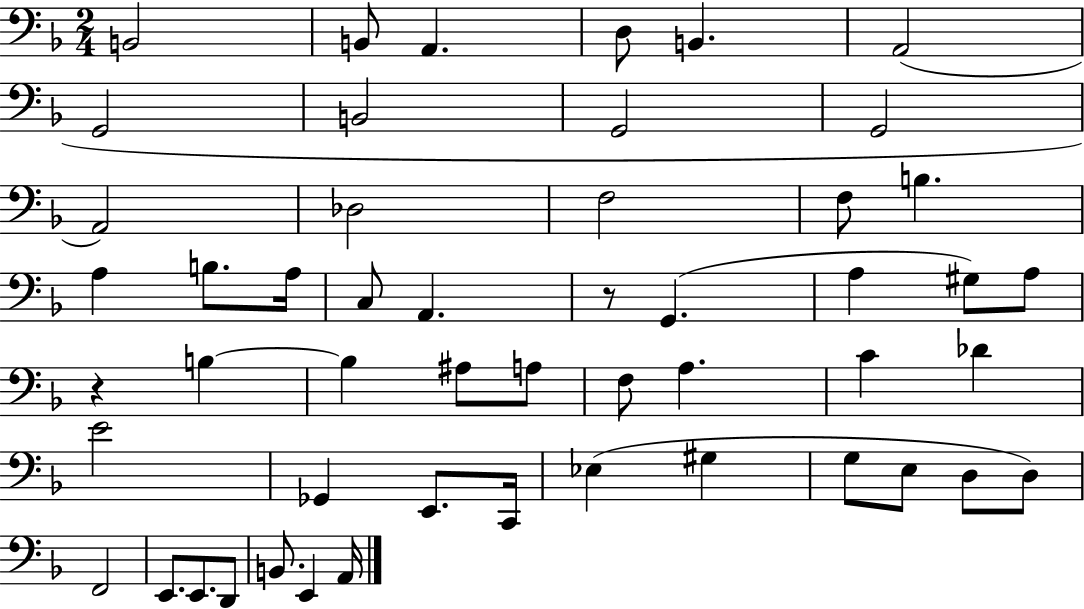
B2/h B2/e A2/q. D3/e B2/q. A2/h G2/h B2/h G2/h G2/h A2/h Db3/h F3/h F3/e B3/q. A3/q B3/e. A3/s C3/e A2/q. R/e G2/q. A3/q G#3/e A3/e R/q B3/q B3/q A#3/e A3/e F3/e A3/q. C4/q Db4/q E4/h Gb2/q E2/e. C2/s Eb3/q G#3/q G3/e E3/e D3/e D3/e F2/h E2/e. E2/e. D2/e B2/e. E2/q A2/s